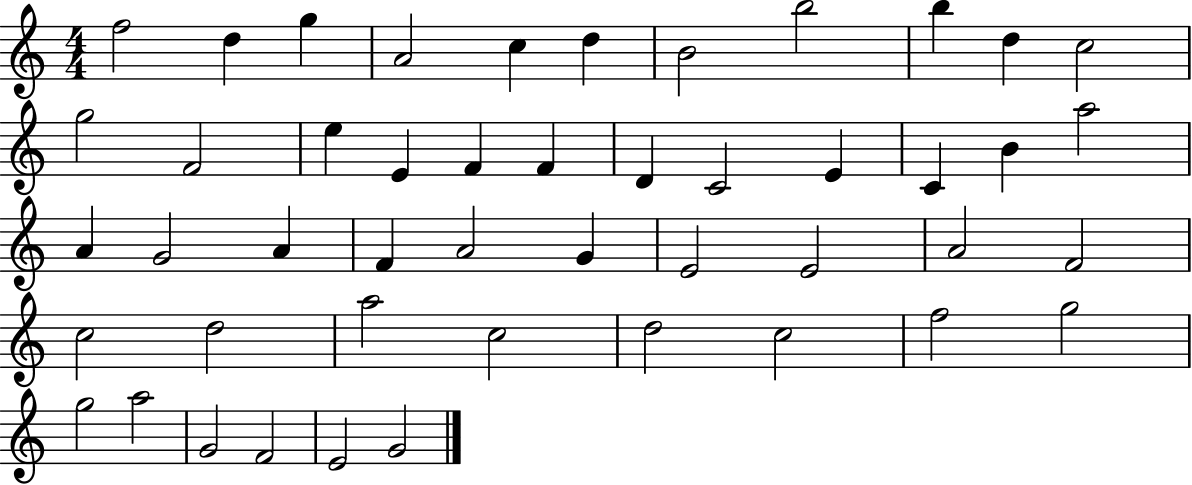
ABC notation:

X:1
T:
M:4/4
L:1/8
K:C
f4 d2 g2 | A4 c2 d2 | B4 b4 | b2 d2 c4 |
g4 F4 | e2 E2 F2 F2 | D2 C4 E2 | C2 B2 a4 |
A2 G4 A2 | F2 A4 G2 | E4 E4 | A4 F4 |
c4 d4 | a4 c4 | d4 c4 | f4 g4 |
g4 a4 | G4 F4 | E4 G4 |]